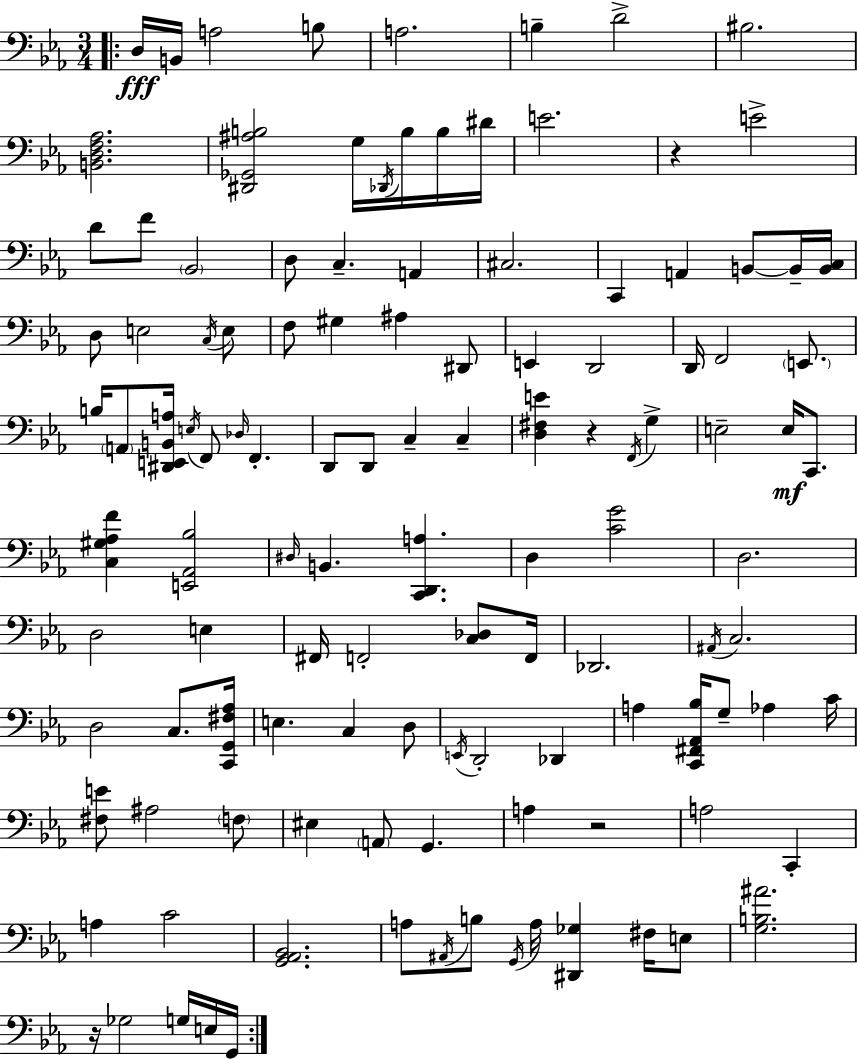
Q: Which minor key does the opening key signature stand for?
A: C minor